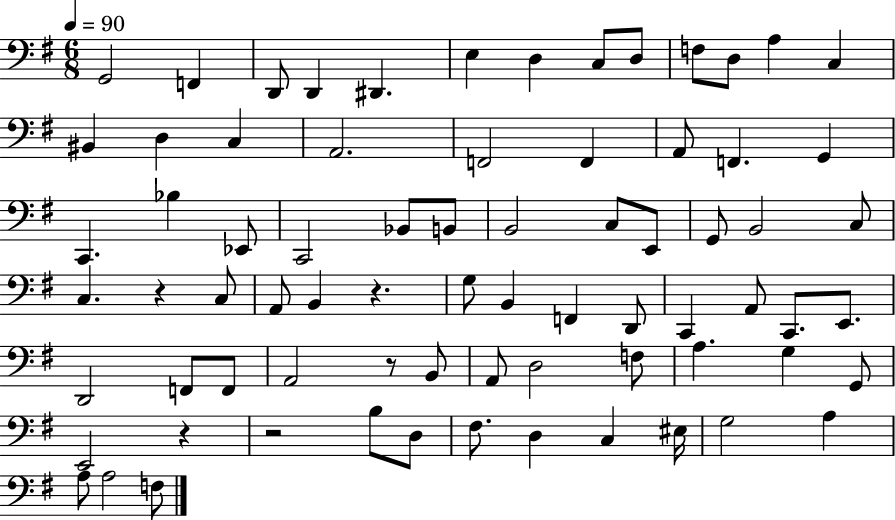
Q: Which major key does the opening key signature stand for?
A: G major